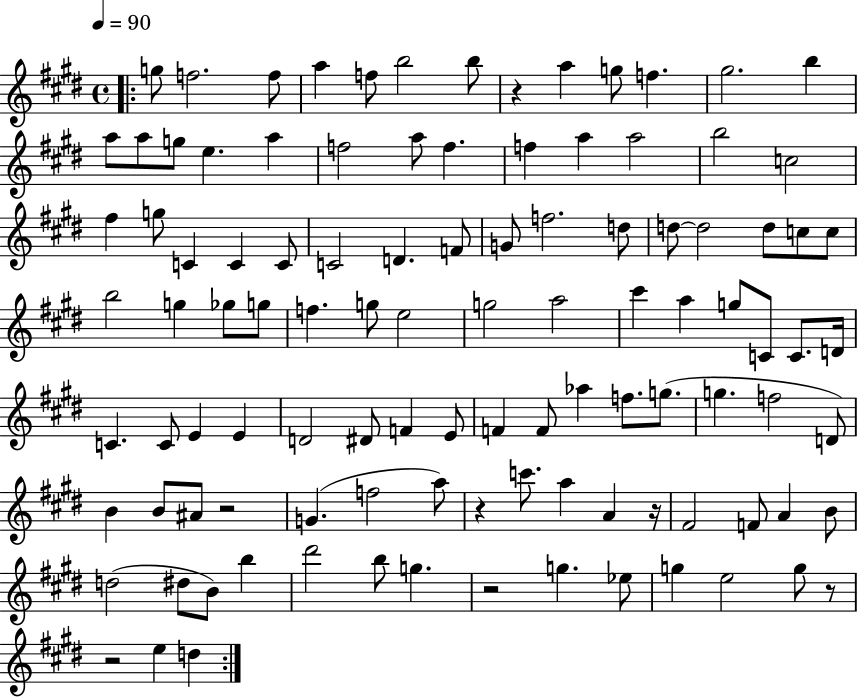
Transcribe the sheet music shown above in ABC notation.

X:1
T:
M:C
L:1/8
Q:1/4=90
K:E
|: =g =f6 =f | a2 =f b4 b | z2 a2 =g =f3 | g6 b2 |
a a =g e3 a2 | =f4 a =f3 | =f2 a2 a4 | b4 =c4 |
f2 =g =C2 =C2 =C | =C4 =D3 =F | =G =f6 =d | =d- =d4 =d =c =c |
b4 =g2 _g =g | =f3 =g e4 | =g4 a4 | c'2 a2 =g =C =C3/2 =D/2 |
=C3 =C E2 E2 | =D4 ^D =F2 E | =F2 =F _a2 =f3/2 (=g3/2 | =g3 =f4 =D) |
B2 B ^A z4 | (=G3 =f4 a) | z2 =c'3/2 a2 A2 z/2 | F4 =F A2 B |
(=d4 ^d B) b2 | d'4 b =g3 | z4 =g3 _e | =g2 e4 =g z |
z4 e2 =d2 :|